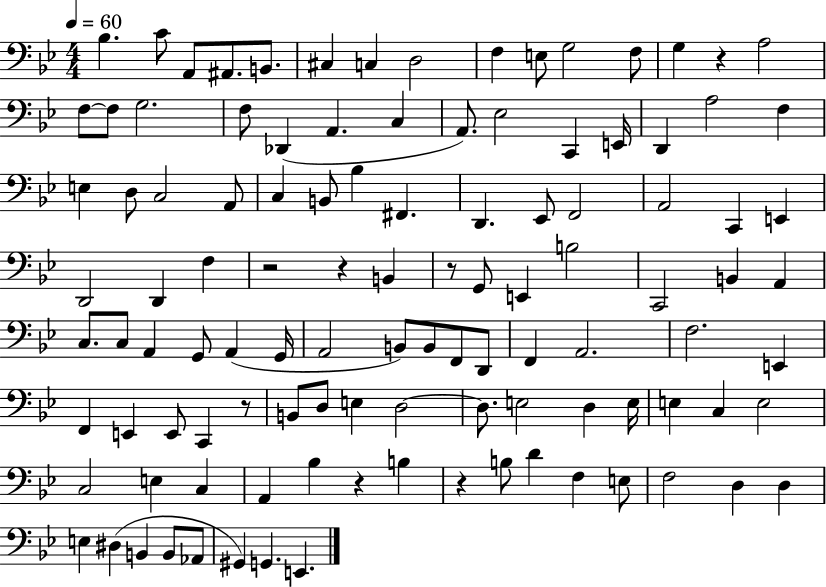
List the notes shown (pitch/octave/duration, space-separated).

Bb3/q. C4/e A2/e A#2/e. B2/e. C#3/q C3/q D3/h F3/q E3/e G3/h F3/e G3/q R/q A3/h F3/e F3/e G3/h. F3/e Db2/q A2/q. C3/q A2/e. Eb3/h C2/q E2/s D2/q A3/h F3/q E3/q D3/e C3/h A2/e C3/q B2/e Bb3/q F#2/q. D2/q. Eb2/e F2/h A2/h C2/q E2/q D2/h D2/q F3/q R/h R/q B2/q R/e G2/e E2/q B3/h C2/h B2/q A2/q C3/e. C3/e A2/q G2/e A2/q G2/s A2/h B2/e B2/e F2/e D2/e F2/q A2/h. F3/h. E2/q F2/q E2/q E2/e C2/q R/e B2/e D3/e E3/q D3/h D3/e. E3/h D3/q E3/s E3/q C3/q E3/h C3/h E3/q C3/q A2/q Bb3/q R/q B3/q R/q B3/e D4/q F3/q E3/e F3/h D3/q D3/q E3/q D#3/q B2/q B2/e Ab2/e G#2/q G2/q. E2/q.